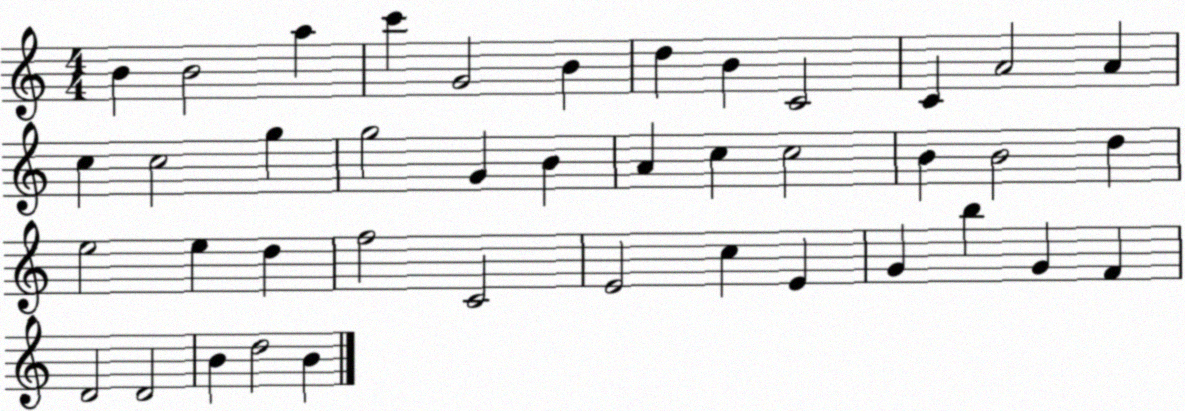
X:1
T:
M:4/4
L:1/8
K:C
B2 B4 a2 | c'2 G4 B2 | d2 B2 C4 | C2 A4 A2 |
c2 c4 g2 | g4 G2 B2 | A2 c2 c4 | B2 B4 d2 |
e4 e2 d2 | f4 C4 | E4 c2 E2 | G2 b2 G2 F2 |
D4 D4 | B2 d4 B2 |]